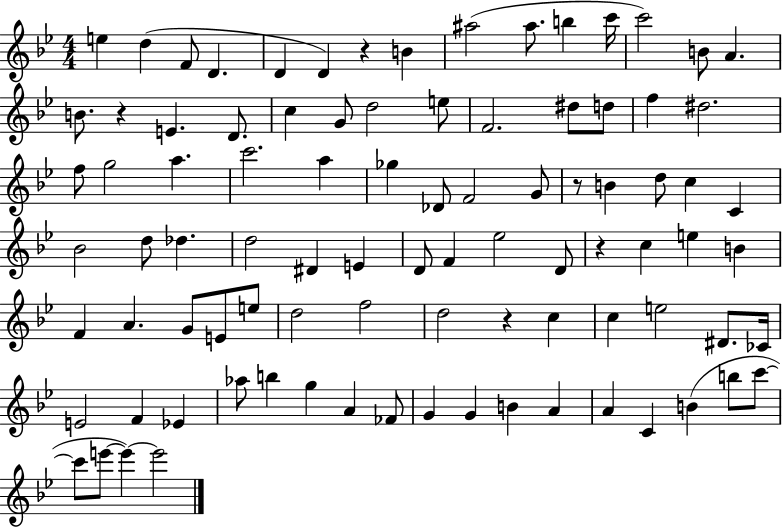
E5/q D5/q F4/e D4/q. D4/q D4/q R/q B4/q A#5/h A#5/e. B5/q C6/s C6/h B4/e A4/q. B4/e. R/q E4/q. D4/e. C5/q G4/e D5/h E5/e F4/h. D#5/e D5/e F5/q D#5/h. F5/e G5/h A5/q. C6/h. A5/q Gb5/q Db4/e F4/h G4/e R/e B4/q D5/e C5/q C4/q Bb4/h D5/e Db5/q. D5/h D#4/q E4/q D4/e F4/q Eb5/h D4/e R/q C5/q E5/q B4/q F4/q A4/q. G4/e E4/e E5/e D5/h F5/h D5/h R/q C5/q C5/q E5/h D#4/e. Cb4/s E4/h F4/q Eb4/q Ab5/e B5/q G5/q A4/q Fb4/e G4/q G4/q B4/q A4/q A4/q C4/q B4/q B5/e C6/e C6/e E6/e E6/q E6/h